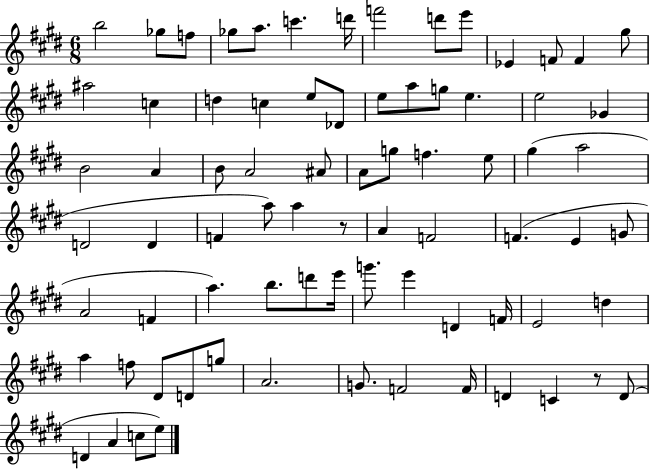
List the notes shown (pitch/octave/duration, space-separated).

B5/h Gb5/e F5/e Gb5/e A5/e. C6/q. D6/s F6/h D6/e E6/e Eb4/q F4/e F4/q G#5/e A#5/h C5/q D5/q C5/q E5/e Db4/e E5/e A5/e G5/e E5/q. E5/h Gb4/q B4/h A4/q B4/e A4/h A#4/e A4/e G5/e F5/q. E5/e G#5/q A5/h D4/h D4/q F4/q A5/e A5/q R/e A4/q F4/h F4/q. E4/q G4/e A4/h F4/q A5/q. B5/e. D6/e E6/s G6/e. E6/q D4/q F4/s E4/h D5/q A5/q F5/e D#4/e D4/e G5/e A4/h. G4/e. F4/h F4/s D4/q C4/q R/e D4/e D4/q A4/q C5/e E5/e